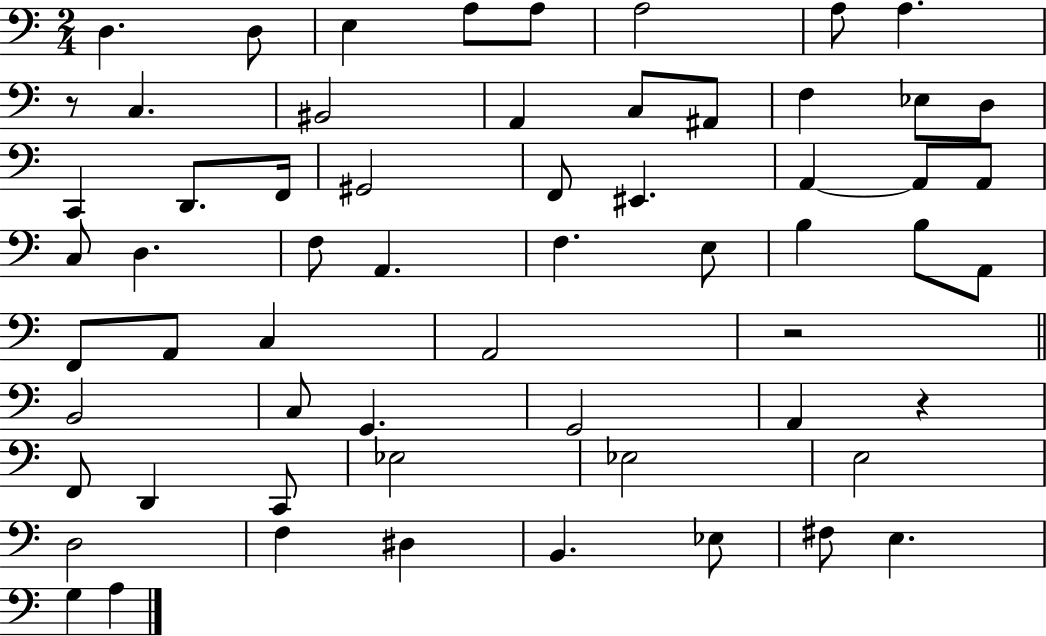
D3/q. D3/e E3/q A3/e A3/e A3/h A3/e A3/q. R/e C3/q. B#2/h A2/q C3/e A#2/e F3/q Eb3/e D3/e C2/q D2/e. F2/s G#2/h F2/e E#2/q. A2/q A2/e A2/e C3/e D3/q. F3/e A2/q. F3/q. E3/e B3/q B3/e A2/e F2/e A2/e C3/q A2/h R/h B2/h C3/e G2/q. G2/h A2/q R/q F2/e D2/q C2/e Eb3/h Eb3/h E3/h D3/h F3/q D#3/q B2/q. Eb3/e F#3/e E3/q. G3/q A3/q